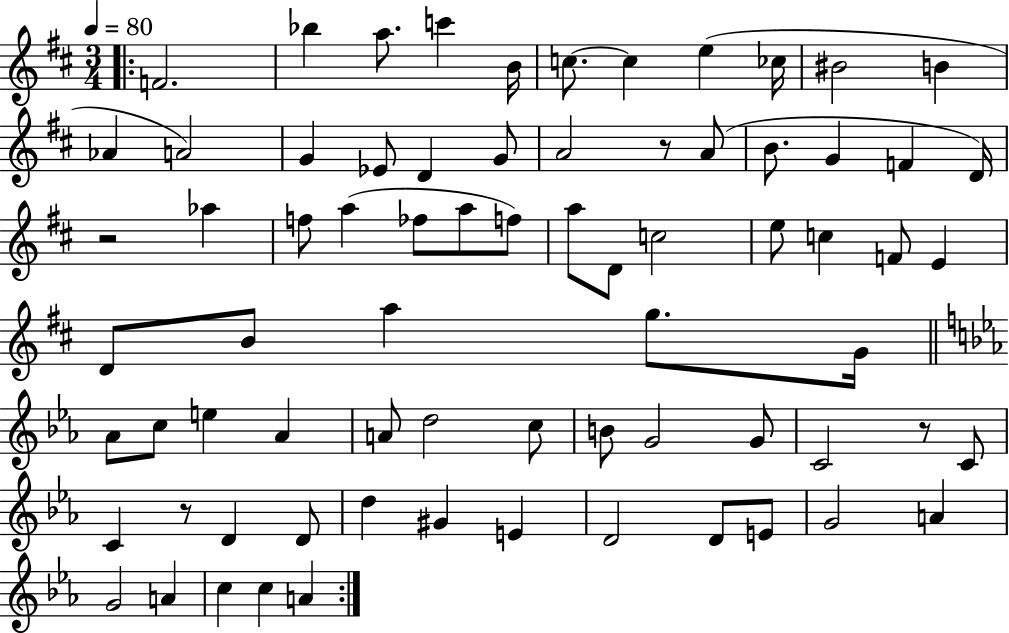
F4/h. Bb5/q A5/e. C6/q B4/s C5/e. C5/q E5/q Cb5/s B#4/h B4/q Ab4/q A4/h G4/q Eb4/e D4/q G4/e A4/h R/e A4/e B4/e. G4/q F4/q D4/s R/h Ab5/q F5/e A5/q Fb5/e A5/e F5/e A5/e D4/e C5/h E5/e C5/q F4/e E4/q D4/e B4/e A5/q G5/e. G4/s Ab4/e C5/e E5/q Ab4/q A4/e D5/h C5/e B4/e G4/h G4/e C4/h R/e C4/e C4/q R/e D4/q D4/e D5/q G#4/q E4/q D4/h D4/e E4/e G4/h A4/q G4/h A4/q C5/q C5/q A4/q